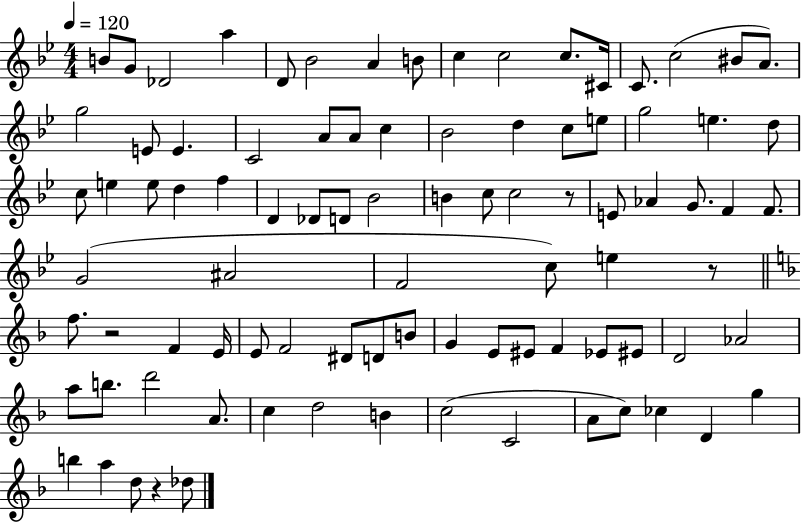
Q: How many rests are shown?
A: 4